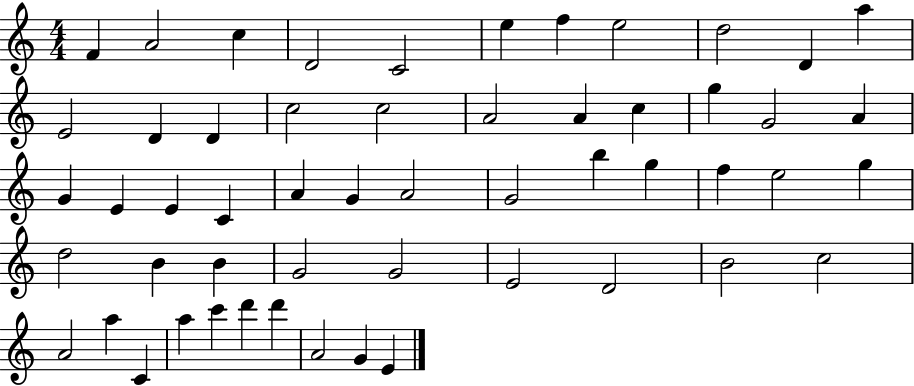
F4/q A4/h C5/q D4/h C4/h E5/q F5/q E5/h D5/h D4/q A5/q E4/h D4/q D4/q C5/h C5/h A4/h A4/q C5/q G5/q G4/h A4/q G4/q E4/q E4/q C4/q A4/q G4/q A4/h G4/h B5/q G5/q F5/q E5/h G5/q D5/h B4/q B4/q G4/h G4/h E4/h D4/h B4/h C5/h A4/h A5/q C4/q A5/q C6/q D6/q D6/q A4/h G4/q E4/q